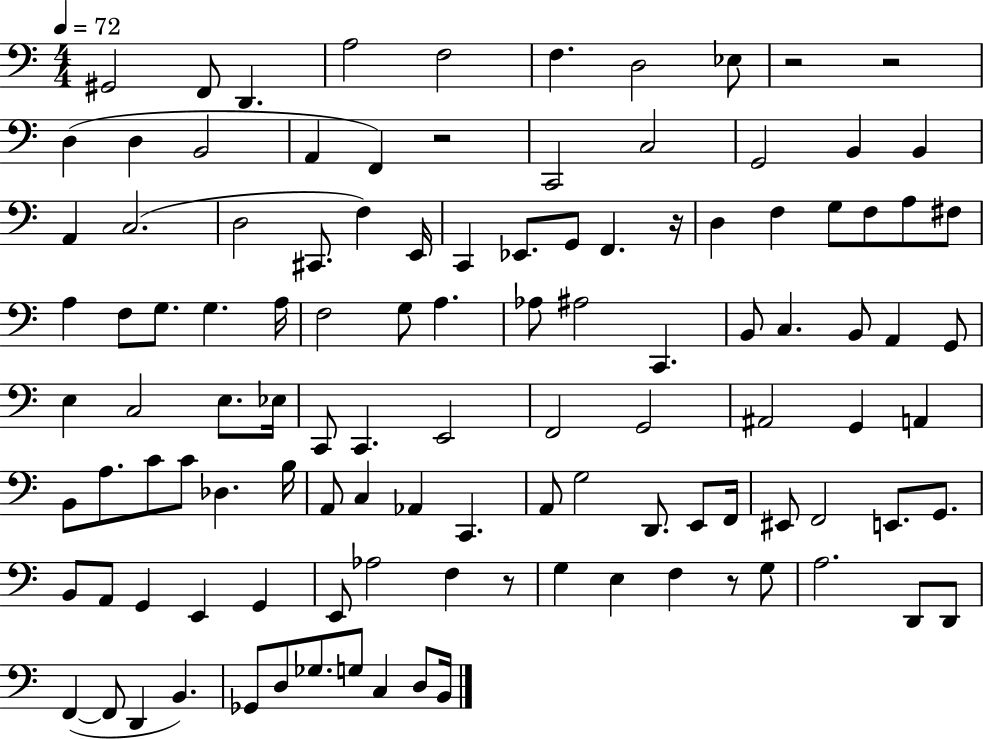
{
  \clef bass
  \numericTimeSignature
  \time 4/4
  \key c \major
  \tempo 4 = 72
  gis,2 f,8 d,4. | a2 f2 | f4. d2 ees8 | r2 r2 | \break d4( d4 b,2 | a,4 f,4) r2 | c,2 c2 | g,2 b,4 b,4 | \break a,4 c2.( | d2 cis,8. f4) e,16 | c,4 ees,8. g,8 f,4. r16 | d4 f4 g8 f8 a8 fis8 | \break a4 f8 g8. g4. a16 | f2 g8 a4. | aes8 ais2 c,4. | b,8 c4. b,8 a,4 g,8 | \break e4 c2 e8. ees16 | c,8 c,4. e,2 | f,2 g,2 | ais,2 g,4 a,4 | \break b,8 a8. c'8 c'8 des4. b16 | a,8 c4 aes,4 c,4. | a,8 g2 d,8. e,8 f,16 | eis,8 f,2 e,8. g,8. | \break b,8 a,8 g,4 e,4 g,4 | e,8 aes2 f4 r8 | g4 e4 f4 r8 g8 | a2. d,8 d,8 | \break f,4~( f,8 d,4 b,4.) | ges,8 d8 ges8. g8 c4 d8 b,16 | \bar "|."
}